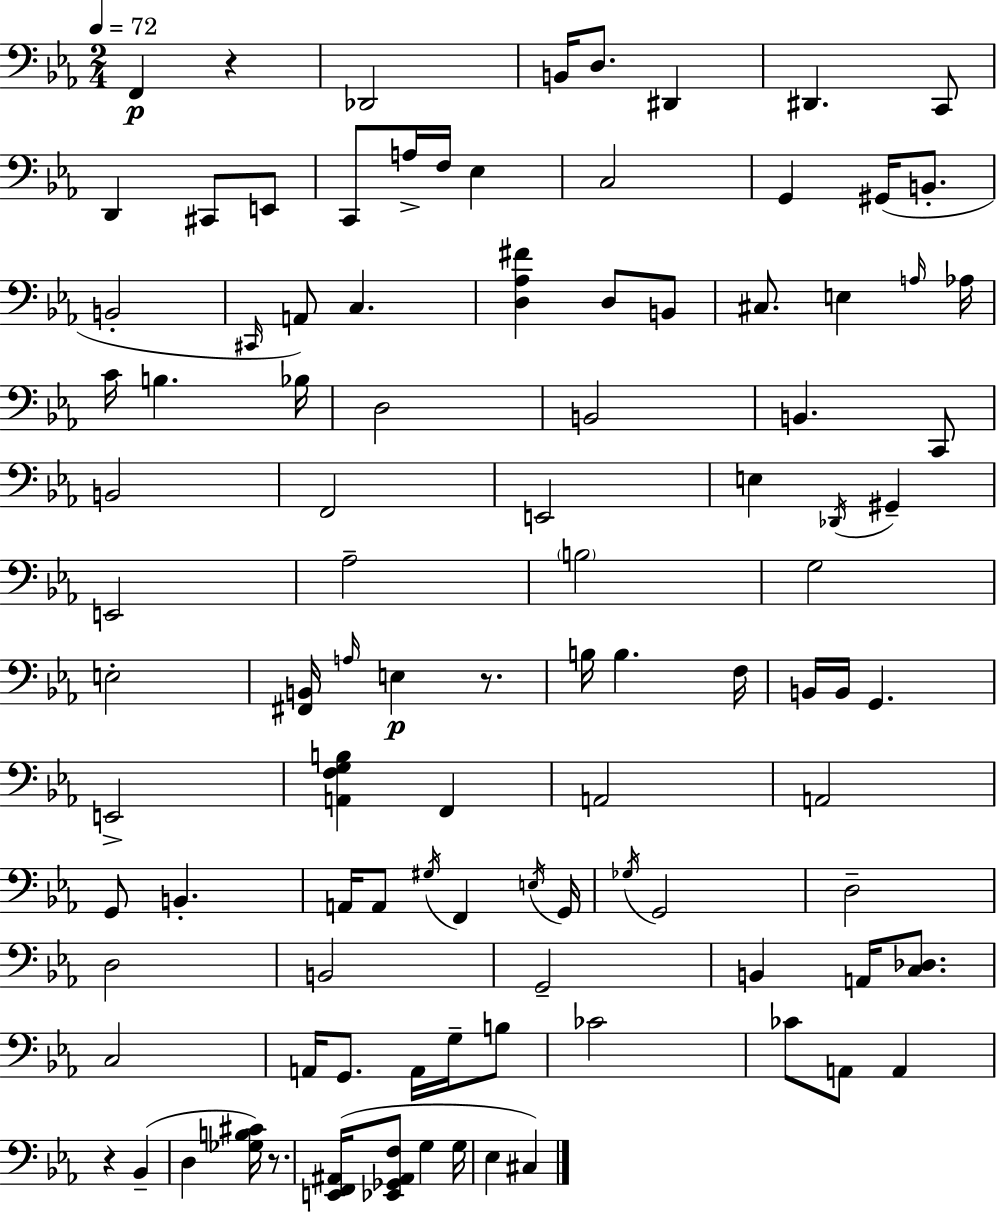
F2/q R/q Db2/h B2/s D3/e. D#2/q D#2/q. C2/e D2/q C#2/e E2/e C2/e A3/s F3/s Eb3/q C3/h G2/q G#2/s B2/e. B2/h {C#2/s} A2/e C3/q. [D3,Ab3,F#4]/q D3/e B2/e C#3/e. E3/q {A3/s} Ab3/s C4/s B3/q. Bb3/s D3/h B2/h B2/q. C2/e B2/h F2/h E2/h E3/q {Db2/s} G#2/q E2/h Ab3/h B3/h G3/h E3/h [F#2,B2]/s {A3/s} E3/q R/e. B3/s B3/q. F3/s B2/s B2/s G2/q. E2/h [A2,F3,G3,B3]/q F2/q A2/h A2/h G2/e B2/q. A2/s A2/e {G#3/s} F2/q {E3/s} G2/s {Gb3/s} G2/h D3/h D3/h B2/h G2/h B2/q A2/s [C3,Db3]/e. C3/h A2/s G2/e. A2/s G3/s B3/e Cb4/h Cb4/e A2/e A2/q R/q Bb2/q D3/q [Gb3,B3,C#4]/s R/e. [E2,F2,A#2]/s [Eb2,Gb2,A#2,F3]/e G3/q G3/s Eb3/q C#3/q